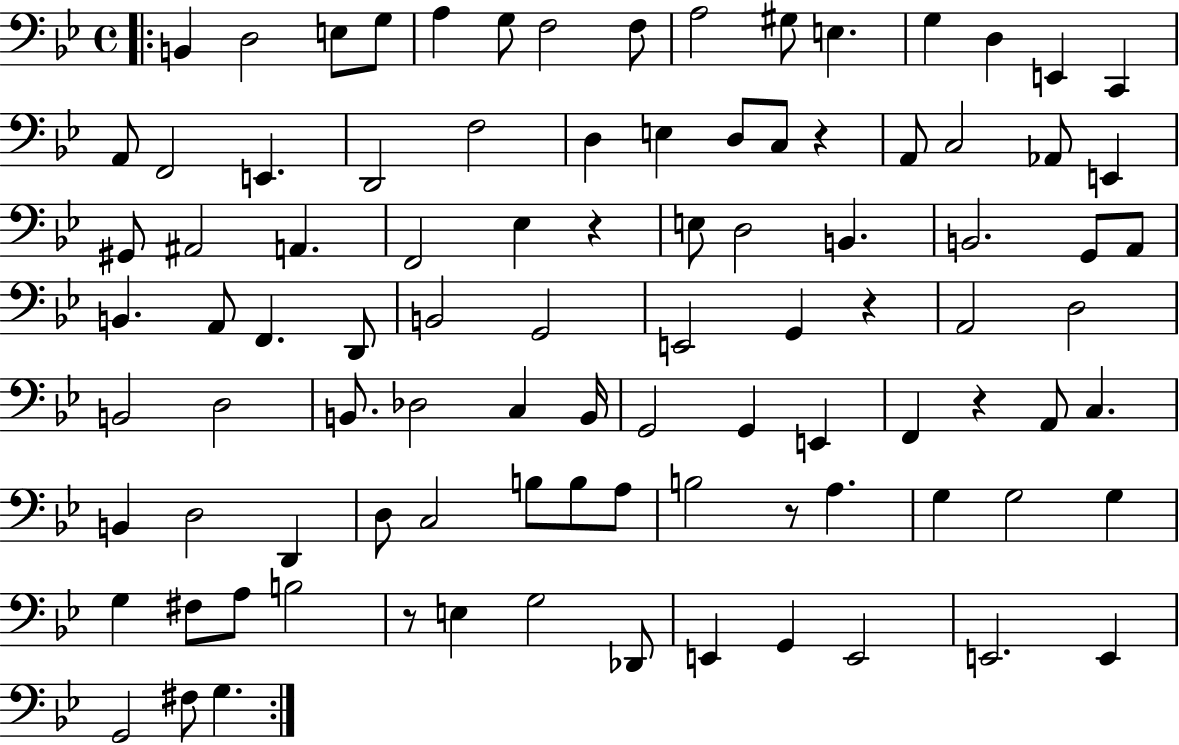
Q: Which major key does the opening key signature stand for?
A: Bb major